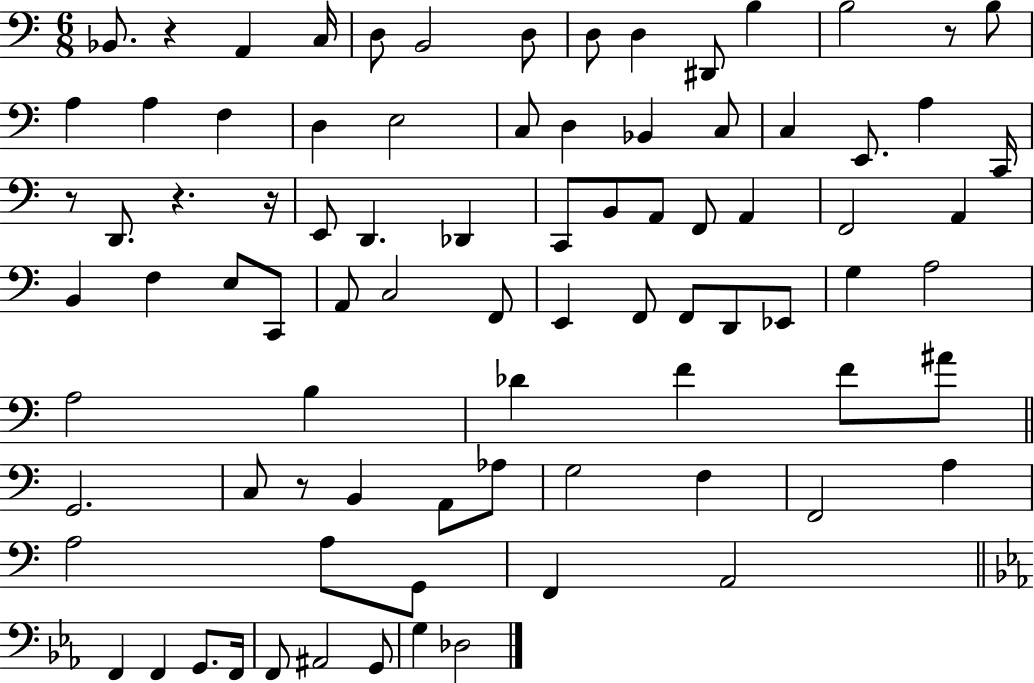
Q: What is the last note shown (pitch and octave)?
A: Db3